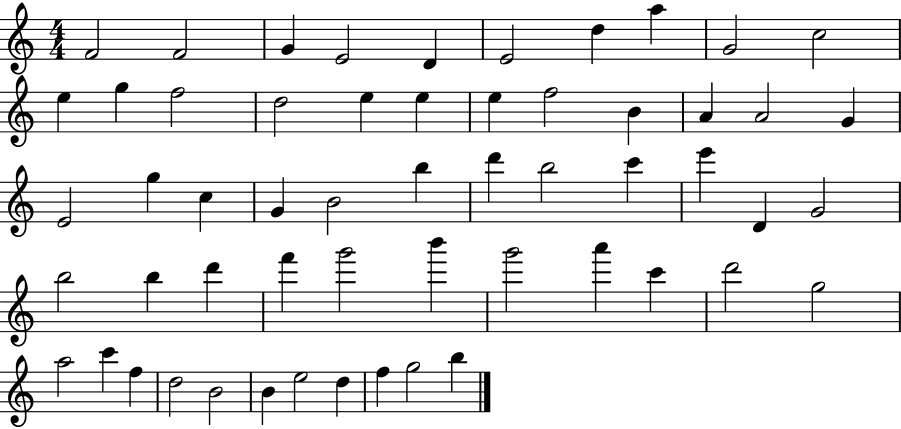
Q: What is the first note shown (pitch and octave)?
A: F4